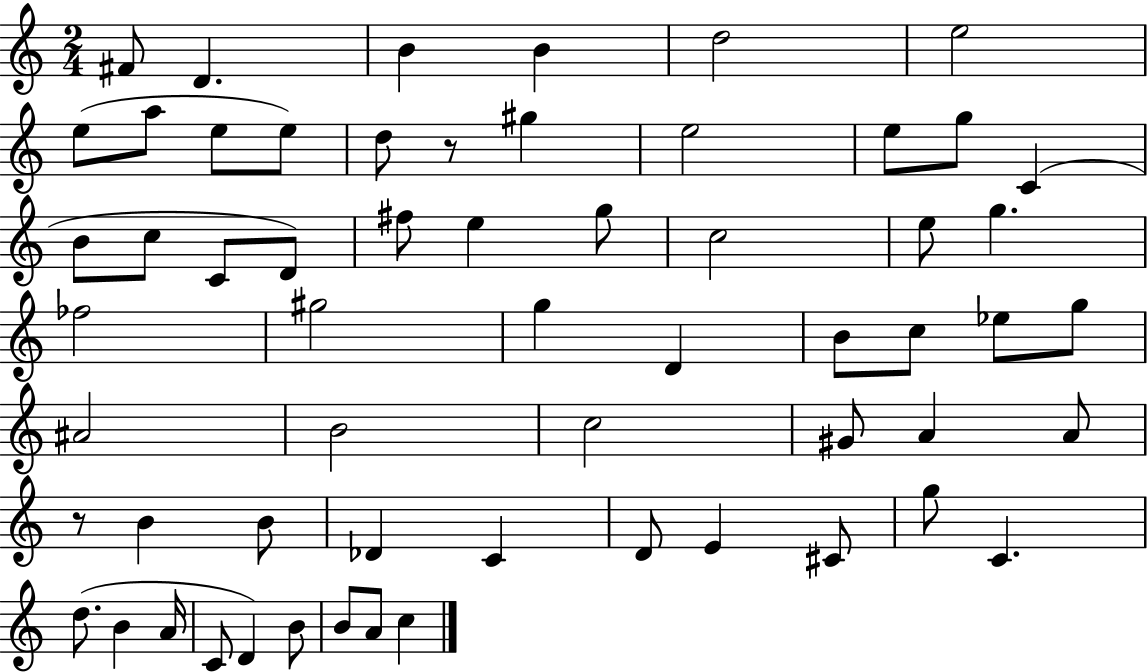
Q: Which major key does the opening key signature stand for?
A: C major